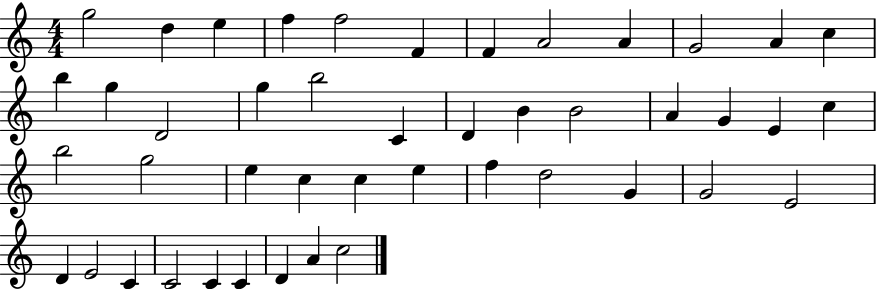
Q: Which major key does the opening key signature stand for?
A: C major